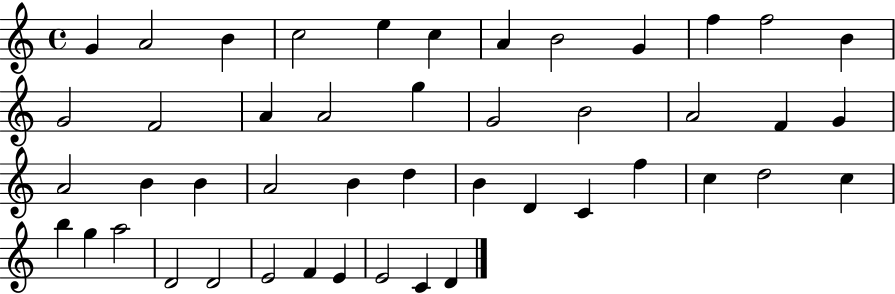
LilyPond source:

{
  \clef treble
  \time 4/4
  \defaultTimeSignature
  \key c \major
  g'4 a'2 b'4 | c''2 e''4 c''4 | a'4 b'2 g'4 | f''4 f''2 b'4 | \break g'2 f'2 | a'4 a'2 g''4 | g'2 b'2 | a'2 f'4 g'4 | \break a'2 b'4 b'4 | a'2 b'4 d''4 | b'4 d'4 c'4 f''4 | c''4 d''2 c''4 | \break b''4 g''4 a''2 | d'2 d'2 | e'2 f'4 e'4 | e'2 c'4 d'4 | \break \bar "|."
}